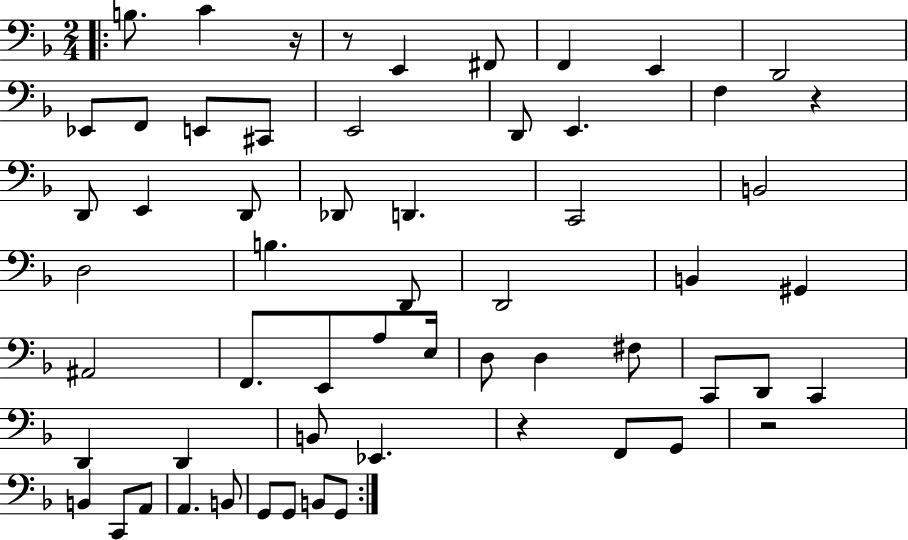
B3/e. C4/q R/s R/e E2/q F#2/e F2/q E2/q D2/h Eb2/e F2/e E2/e C#2/e E2/h D2/e E2/q. F3/q R/q D2/e E2/q D2/e Db2/e D2/q. C2/h B2/h D3/h B3/q. D2/e D2/h B2/q G#2/q A#2/h F2/e. E2/e A3/e E3/s D3/e D3/q F#3/e C2/e D2/e C2/q D2/q D2/q B2/e Eb2/q. R/q F2/e G2/e R/h B2/q C2/e A2/e A2/q. B2/e G2/e G2/e B2/e G2/e